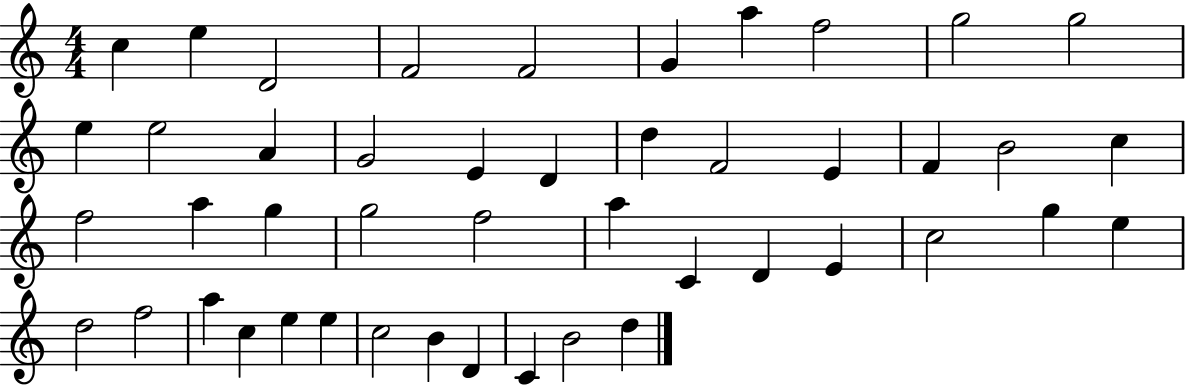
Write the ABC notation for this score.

X:1
T:
M:4/4
L:1/8
K:C
c2 e2 D4 | F4 F4 | G2 a2 f4 | g4 g4 |
e2 e4 A2 | G4 E2 D2 | d2 F4 E2 | F2 B4 c2 |
f4 a2 g2 | g4 f4 | a2 C2 D2 E2 | c4 g2 e2 |
d4 f4 | a2 c2 e2 e2 | c4 B2 D2 | C2 B4 d2 |]